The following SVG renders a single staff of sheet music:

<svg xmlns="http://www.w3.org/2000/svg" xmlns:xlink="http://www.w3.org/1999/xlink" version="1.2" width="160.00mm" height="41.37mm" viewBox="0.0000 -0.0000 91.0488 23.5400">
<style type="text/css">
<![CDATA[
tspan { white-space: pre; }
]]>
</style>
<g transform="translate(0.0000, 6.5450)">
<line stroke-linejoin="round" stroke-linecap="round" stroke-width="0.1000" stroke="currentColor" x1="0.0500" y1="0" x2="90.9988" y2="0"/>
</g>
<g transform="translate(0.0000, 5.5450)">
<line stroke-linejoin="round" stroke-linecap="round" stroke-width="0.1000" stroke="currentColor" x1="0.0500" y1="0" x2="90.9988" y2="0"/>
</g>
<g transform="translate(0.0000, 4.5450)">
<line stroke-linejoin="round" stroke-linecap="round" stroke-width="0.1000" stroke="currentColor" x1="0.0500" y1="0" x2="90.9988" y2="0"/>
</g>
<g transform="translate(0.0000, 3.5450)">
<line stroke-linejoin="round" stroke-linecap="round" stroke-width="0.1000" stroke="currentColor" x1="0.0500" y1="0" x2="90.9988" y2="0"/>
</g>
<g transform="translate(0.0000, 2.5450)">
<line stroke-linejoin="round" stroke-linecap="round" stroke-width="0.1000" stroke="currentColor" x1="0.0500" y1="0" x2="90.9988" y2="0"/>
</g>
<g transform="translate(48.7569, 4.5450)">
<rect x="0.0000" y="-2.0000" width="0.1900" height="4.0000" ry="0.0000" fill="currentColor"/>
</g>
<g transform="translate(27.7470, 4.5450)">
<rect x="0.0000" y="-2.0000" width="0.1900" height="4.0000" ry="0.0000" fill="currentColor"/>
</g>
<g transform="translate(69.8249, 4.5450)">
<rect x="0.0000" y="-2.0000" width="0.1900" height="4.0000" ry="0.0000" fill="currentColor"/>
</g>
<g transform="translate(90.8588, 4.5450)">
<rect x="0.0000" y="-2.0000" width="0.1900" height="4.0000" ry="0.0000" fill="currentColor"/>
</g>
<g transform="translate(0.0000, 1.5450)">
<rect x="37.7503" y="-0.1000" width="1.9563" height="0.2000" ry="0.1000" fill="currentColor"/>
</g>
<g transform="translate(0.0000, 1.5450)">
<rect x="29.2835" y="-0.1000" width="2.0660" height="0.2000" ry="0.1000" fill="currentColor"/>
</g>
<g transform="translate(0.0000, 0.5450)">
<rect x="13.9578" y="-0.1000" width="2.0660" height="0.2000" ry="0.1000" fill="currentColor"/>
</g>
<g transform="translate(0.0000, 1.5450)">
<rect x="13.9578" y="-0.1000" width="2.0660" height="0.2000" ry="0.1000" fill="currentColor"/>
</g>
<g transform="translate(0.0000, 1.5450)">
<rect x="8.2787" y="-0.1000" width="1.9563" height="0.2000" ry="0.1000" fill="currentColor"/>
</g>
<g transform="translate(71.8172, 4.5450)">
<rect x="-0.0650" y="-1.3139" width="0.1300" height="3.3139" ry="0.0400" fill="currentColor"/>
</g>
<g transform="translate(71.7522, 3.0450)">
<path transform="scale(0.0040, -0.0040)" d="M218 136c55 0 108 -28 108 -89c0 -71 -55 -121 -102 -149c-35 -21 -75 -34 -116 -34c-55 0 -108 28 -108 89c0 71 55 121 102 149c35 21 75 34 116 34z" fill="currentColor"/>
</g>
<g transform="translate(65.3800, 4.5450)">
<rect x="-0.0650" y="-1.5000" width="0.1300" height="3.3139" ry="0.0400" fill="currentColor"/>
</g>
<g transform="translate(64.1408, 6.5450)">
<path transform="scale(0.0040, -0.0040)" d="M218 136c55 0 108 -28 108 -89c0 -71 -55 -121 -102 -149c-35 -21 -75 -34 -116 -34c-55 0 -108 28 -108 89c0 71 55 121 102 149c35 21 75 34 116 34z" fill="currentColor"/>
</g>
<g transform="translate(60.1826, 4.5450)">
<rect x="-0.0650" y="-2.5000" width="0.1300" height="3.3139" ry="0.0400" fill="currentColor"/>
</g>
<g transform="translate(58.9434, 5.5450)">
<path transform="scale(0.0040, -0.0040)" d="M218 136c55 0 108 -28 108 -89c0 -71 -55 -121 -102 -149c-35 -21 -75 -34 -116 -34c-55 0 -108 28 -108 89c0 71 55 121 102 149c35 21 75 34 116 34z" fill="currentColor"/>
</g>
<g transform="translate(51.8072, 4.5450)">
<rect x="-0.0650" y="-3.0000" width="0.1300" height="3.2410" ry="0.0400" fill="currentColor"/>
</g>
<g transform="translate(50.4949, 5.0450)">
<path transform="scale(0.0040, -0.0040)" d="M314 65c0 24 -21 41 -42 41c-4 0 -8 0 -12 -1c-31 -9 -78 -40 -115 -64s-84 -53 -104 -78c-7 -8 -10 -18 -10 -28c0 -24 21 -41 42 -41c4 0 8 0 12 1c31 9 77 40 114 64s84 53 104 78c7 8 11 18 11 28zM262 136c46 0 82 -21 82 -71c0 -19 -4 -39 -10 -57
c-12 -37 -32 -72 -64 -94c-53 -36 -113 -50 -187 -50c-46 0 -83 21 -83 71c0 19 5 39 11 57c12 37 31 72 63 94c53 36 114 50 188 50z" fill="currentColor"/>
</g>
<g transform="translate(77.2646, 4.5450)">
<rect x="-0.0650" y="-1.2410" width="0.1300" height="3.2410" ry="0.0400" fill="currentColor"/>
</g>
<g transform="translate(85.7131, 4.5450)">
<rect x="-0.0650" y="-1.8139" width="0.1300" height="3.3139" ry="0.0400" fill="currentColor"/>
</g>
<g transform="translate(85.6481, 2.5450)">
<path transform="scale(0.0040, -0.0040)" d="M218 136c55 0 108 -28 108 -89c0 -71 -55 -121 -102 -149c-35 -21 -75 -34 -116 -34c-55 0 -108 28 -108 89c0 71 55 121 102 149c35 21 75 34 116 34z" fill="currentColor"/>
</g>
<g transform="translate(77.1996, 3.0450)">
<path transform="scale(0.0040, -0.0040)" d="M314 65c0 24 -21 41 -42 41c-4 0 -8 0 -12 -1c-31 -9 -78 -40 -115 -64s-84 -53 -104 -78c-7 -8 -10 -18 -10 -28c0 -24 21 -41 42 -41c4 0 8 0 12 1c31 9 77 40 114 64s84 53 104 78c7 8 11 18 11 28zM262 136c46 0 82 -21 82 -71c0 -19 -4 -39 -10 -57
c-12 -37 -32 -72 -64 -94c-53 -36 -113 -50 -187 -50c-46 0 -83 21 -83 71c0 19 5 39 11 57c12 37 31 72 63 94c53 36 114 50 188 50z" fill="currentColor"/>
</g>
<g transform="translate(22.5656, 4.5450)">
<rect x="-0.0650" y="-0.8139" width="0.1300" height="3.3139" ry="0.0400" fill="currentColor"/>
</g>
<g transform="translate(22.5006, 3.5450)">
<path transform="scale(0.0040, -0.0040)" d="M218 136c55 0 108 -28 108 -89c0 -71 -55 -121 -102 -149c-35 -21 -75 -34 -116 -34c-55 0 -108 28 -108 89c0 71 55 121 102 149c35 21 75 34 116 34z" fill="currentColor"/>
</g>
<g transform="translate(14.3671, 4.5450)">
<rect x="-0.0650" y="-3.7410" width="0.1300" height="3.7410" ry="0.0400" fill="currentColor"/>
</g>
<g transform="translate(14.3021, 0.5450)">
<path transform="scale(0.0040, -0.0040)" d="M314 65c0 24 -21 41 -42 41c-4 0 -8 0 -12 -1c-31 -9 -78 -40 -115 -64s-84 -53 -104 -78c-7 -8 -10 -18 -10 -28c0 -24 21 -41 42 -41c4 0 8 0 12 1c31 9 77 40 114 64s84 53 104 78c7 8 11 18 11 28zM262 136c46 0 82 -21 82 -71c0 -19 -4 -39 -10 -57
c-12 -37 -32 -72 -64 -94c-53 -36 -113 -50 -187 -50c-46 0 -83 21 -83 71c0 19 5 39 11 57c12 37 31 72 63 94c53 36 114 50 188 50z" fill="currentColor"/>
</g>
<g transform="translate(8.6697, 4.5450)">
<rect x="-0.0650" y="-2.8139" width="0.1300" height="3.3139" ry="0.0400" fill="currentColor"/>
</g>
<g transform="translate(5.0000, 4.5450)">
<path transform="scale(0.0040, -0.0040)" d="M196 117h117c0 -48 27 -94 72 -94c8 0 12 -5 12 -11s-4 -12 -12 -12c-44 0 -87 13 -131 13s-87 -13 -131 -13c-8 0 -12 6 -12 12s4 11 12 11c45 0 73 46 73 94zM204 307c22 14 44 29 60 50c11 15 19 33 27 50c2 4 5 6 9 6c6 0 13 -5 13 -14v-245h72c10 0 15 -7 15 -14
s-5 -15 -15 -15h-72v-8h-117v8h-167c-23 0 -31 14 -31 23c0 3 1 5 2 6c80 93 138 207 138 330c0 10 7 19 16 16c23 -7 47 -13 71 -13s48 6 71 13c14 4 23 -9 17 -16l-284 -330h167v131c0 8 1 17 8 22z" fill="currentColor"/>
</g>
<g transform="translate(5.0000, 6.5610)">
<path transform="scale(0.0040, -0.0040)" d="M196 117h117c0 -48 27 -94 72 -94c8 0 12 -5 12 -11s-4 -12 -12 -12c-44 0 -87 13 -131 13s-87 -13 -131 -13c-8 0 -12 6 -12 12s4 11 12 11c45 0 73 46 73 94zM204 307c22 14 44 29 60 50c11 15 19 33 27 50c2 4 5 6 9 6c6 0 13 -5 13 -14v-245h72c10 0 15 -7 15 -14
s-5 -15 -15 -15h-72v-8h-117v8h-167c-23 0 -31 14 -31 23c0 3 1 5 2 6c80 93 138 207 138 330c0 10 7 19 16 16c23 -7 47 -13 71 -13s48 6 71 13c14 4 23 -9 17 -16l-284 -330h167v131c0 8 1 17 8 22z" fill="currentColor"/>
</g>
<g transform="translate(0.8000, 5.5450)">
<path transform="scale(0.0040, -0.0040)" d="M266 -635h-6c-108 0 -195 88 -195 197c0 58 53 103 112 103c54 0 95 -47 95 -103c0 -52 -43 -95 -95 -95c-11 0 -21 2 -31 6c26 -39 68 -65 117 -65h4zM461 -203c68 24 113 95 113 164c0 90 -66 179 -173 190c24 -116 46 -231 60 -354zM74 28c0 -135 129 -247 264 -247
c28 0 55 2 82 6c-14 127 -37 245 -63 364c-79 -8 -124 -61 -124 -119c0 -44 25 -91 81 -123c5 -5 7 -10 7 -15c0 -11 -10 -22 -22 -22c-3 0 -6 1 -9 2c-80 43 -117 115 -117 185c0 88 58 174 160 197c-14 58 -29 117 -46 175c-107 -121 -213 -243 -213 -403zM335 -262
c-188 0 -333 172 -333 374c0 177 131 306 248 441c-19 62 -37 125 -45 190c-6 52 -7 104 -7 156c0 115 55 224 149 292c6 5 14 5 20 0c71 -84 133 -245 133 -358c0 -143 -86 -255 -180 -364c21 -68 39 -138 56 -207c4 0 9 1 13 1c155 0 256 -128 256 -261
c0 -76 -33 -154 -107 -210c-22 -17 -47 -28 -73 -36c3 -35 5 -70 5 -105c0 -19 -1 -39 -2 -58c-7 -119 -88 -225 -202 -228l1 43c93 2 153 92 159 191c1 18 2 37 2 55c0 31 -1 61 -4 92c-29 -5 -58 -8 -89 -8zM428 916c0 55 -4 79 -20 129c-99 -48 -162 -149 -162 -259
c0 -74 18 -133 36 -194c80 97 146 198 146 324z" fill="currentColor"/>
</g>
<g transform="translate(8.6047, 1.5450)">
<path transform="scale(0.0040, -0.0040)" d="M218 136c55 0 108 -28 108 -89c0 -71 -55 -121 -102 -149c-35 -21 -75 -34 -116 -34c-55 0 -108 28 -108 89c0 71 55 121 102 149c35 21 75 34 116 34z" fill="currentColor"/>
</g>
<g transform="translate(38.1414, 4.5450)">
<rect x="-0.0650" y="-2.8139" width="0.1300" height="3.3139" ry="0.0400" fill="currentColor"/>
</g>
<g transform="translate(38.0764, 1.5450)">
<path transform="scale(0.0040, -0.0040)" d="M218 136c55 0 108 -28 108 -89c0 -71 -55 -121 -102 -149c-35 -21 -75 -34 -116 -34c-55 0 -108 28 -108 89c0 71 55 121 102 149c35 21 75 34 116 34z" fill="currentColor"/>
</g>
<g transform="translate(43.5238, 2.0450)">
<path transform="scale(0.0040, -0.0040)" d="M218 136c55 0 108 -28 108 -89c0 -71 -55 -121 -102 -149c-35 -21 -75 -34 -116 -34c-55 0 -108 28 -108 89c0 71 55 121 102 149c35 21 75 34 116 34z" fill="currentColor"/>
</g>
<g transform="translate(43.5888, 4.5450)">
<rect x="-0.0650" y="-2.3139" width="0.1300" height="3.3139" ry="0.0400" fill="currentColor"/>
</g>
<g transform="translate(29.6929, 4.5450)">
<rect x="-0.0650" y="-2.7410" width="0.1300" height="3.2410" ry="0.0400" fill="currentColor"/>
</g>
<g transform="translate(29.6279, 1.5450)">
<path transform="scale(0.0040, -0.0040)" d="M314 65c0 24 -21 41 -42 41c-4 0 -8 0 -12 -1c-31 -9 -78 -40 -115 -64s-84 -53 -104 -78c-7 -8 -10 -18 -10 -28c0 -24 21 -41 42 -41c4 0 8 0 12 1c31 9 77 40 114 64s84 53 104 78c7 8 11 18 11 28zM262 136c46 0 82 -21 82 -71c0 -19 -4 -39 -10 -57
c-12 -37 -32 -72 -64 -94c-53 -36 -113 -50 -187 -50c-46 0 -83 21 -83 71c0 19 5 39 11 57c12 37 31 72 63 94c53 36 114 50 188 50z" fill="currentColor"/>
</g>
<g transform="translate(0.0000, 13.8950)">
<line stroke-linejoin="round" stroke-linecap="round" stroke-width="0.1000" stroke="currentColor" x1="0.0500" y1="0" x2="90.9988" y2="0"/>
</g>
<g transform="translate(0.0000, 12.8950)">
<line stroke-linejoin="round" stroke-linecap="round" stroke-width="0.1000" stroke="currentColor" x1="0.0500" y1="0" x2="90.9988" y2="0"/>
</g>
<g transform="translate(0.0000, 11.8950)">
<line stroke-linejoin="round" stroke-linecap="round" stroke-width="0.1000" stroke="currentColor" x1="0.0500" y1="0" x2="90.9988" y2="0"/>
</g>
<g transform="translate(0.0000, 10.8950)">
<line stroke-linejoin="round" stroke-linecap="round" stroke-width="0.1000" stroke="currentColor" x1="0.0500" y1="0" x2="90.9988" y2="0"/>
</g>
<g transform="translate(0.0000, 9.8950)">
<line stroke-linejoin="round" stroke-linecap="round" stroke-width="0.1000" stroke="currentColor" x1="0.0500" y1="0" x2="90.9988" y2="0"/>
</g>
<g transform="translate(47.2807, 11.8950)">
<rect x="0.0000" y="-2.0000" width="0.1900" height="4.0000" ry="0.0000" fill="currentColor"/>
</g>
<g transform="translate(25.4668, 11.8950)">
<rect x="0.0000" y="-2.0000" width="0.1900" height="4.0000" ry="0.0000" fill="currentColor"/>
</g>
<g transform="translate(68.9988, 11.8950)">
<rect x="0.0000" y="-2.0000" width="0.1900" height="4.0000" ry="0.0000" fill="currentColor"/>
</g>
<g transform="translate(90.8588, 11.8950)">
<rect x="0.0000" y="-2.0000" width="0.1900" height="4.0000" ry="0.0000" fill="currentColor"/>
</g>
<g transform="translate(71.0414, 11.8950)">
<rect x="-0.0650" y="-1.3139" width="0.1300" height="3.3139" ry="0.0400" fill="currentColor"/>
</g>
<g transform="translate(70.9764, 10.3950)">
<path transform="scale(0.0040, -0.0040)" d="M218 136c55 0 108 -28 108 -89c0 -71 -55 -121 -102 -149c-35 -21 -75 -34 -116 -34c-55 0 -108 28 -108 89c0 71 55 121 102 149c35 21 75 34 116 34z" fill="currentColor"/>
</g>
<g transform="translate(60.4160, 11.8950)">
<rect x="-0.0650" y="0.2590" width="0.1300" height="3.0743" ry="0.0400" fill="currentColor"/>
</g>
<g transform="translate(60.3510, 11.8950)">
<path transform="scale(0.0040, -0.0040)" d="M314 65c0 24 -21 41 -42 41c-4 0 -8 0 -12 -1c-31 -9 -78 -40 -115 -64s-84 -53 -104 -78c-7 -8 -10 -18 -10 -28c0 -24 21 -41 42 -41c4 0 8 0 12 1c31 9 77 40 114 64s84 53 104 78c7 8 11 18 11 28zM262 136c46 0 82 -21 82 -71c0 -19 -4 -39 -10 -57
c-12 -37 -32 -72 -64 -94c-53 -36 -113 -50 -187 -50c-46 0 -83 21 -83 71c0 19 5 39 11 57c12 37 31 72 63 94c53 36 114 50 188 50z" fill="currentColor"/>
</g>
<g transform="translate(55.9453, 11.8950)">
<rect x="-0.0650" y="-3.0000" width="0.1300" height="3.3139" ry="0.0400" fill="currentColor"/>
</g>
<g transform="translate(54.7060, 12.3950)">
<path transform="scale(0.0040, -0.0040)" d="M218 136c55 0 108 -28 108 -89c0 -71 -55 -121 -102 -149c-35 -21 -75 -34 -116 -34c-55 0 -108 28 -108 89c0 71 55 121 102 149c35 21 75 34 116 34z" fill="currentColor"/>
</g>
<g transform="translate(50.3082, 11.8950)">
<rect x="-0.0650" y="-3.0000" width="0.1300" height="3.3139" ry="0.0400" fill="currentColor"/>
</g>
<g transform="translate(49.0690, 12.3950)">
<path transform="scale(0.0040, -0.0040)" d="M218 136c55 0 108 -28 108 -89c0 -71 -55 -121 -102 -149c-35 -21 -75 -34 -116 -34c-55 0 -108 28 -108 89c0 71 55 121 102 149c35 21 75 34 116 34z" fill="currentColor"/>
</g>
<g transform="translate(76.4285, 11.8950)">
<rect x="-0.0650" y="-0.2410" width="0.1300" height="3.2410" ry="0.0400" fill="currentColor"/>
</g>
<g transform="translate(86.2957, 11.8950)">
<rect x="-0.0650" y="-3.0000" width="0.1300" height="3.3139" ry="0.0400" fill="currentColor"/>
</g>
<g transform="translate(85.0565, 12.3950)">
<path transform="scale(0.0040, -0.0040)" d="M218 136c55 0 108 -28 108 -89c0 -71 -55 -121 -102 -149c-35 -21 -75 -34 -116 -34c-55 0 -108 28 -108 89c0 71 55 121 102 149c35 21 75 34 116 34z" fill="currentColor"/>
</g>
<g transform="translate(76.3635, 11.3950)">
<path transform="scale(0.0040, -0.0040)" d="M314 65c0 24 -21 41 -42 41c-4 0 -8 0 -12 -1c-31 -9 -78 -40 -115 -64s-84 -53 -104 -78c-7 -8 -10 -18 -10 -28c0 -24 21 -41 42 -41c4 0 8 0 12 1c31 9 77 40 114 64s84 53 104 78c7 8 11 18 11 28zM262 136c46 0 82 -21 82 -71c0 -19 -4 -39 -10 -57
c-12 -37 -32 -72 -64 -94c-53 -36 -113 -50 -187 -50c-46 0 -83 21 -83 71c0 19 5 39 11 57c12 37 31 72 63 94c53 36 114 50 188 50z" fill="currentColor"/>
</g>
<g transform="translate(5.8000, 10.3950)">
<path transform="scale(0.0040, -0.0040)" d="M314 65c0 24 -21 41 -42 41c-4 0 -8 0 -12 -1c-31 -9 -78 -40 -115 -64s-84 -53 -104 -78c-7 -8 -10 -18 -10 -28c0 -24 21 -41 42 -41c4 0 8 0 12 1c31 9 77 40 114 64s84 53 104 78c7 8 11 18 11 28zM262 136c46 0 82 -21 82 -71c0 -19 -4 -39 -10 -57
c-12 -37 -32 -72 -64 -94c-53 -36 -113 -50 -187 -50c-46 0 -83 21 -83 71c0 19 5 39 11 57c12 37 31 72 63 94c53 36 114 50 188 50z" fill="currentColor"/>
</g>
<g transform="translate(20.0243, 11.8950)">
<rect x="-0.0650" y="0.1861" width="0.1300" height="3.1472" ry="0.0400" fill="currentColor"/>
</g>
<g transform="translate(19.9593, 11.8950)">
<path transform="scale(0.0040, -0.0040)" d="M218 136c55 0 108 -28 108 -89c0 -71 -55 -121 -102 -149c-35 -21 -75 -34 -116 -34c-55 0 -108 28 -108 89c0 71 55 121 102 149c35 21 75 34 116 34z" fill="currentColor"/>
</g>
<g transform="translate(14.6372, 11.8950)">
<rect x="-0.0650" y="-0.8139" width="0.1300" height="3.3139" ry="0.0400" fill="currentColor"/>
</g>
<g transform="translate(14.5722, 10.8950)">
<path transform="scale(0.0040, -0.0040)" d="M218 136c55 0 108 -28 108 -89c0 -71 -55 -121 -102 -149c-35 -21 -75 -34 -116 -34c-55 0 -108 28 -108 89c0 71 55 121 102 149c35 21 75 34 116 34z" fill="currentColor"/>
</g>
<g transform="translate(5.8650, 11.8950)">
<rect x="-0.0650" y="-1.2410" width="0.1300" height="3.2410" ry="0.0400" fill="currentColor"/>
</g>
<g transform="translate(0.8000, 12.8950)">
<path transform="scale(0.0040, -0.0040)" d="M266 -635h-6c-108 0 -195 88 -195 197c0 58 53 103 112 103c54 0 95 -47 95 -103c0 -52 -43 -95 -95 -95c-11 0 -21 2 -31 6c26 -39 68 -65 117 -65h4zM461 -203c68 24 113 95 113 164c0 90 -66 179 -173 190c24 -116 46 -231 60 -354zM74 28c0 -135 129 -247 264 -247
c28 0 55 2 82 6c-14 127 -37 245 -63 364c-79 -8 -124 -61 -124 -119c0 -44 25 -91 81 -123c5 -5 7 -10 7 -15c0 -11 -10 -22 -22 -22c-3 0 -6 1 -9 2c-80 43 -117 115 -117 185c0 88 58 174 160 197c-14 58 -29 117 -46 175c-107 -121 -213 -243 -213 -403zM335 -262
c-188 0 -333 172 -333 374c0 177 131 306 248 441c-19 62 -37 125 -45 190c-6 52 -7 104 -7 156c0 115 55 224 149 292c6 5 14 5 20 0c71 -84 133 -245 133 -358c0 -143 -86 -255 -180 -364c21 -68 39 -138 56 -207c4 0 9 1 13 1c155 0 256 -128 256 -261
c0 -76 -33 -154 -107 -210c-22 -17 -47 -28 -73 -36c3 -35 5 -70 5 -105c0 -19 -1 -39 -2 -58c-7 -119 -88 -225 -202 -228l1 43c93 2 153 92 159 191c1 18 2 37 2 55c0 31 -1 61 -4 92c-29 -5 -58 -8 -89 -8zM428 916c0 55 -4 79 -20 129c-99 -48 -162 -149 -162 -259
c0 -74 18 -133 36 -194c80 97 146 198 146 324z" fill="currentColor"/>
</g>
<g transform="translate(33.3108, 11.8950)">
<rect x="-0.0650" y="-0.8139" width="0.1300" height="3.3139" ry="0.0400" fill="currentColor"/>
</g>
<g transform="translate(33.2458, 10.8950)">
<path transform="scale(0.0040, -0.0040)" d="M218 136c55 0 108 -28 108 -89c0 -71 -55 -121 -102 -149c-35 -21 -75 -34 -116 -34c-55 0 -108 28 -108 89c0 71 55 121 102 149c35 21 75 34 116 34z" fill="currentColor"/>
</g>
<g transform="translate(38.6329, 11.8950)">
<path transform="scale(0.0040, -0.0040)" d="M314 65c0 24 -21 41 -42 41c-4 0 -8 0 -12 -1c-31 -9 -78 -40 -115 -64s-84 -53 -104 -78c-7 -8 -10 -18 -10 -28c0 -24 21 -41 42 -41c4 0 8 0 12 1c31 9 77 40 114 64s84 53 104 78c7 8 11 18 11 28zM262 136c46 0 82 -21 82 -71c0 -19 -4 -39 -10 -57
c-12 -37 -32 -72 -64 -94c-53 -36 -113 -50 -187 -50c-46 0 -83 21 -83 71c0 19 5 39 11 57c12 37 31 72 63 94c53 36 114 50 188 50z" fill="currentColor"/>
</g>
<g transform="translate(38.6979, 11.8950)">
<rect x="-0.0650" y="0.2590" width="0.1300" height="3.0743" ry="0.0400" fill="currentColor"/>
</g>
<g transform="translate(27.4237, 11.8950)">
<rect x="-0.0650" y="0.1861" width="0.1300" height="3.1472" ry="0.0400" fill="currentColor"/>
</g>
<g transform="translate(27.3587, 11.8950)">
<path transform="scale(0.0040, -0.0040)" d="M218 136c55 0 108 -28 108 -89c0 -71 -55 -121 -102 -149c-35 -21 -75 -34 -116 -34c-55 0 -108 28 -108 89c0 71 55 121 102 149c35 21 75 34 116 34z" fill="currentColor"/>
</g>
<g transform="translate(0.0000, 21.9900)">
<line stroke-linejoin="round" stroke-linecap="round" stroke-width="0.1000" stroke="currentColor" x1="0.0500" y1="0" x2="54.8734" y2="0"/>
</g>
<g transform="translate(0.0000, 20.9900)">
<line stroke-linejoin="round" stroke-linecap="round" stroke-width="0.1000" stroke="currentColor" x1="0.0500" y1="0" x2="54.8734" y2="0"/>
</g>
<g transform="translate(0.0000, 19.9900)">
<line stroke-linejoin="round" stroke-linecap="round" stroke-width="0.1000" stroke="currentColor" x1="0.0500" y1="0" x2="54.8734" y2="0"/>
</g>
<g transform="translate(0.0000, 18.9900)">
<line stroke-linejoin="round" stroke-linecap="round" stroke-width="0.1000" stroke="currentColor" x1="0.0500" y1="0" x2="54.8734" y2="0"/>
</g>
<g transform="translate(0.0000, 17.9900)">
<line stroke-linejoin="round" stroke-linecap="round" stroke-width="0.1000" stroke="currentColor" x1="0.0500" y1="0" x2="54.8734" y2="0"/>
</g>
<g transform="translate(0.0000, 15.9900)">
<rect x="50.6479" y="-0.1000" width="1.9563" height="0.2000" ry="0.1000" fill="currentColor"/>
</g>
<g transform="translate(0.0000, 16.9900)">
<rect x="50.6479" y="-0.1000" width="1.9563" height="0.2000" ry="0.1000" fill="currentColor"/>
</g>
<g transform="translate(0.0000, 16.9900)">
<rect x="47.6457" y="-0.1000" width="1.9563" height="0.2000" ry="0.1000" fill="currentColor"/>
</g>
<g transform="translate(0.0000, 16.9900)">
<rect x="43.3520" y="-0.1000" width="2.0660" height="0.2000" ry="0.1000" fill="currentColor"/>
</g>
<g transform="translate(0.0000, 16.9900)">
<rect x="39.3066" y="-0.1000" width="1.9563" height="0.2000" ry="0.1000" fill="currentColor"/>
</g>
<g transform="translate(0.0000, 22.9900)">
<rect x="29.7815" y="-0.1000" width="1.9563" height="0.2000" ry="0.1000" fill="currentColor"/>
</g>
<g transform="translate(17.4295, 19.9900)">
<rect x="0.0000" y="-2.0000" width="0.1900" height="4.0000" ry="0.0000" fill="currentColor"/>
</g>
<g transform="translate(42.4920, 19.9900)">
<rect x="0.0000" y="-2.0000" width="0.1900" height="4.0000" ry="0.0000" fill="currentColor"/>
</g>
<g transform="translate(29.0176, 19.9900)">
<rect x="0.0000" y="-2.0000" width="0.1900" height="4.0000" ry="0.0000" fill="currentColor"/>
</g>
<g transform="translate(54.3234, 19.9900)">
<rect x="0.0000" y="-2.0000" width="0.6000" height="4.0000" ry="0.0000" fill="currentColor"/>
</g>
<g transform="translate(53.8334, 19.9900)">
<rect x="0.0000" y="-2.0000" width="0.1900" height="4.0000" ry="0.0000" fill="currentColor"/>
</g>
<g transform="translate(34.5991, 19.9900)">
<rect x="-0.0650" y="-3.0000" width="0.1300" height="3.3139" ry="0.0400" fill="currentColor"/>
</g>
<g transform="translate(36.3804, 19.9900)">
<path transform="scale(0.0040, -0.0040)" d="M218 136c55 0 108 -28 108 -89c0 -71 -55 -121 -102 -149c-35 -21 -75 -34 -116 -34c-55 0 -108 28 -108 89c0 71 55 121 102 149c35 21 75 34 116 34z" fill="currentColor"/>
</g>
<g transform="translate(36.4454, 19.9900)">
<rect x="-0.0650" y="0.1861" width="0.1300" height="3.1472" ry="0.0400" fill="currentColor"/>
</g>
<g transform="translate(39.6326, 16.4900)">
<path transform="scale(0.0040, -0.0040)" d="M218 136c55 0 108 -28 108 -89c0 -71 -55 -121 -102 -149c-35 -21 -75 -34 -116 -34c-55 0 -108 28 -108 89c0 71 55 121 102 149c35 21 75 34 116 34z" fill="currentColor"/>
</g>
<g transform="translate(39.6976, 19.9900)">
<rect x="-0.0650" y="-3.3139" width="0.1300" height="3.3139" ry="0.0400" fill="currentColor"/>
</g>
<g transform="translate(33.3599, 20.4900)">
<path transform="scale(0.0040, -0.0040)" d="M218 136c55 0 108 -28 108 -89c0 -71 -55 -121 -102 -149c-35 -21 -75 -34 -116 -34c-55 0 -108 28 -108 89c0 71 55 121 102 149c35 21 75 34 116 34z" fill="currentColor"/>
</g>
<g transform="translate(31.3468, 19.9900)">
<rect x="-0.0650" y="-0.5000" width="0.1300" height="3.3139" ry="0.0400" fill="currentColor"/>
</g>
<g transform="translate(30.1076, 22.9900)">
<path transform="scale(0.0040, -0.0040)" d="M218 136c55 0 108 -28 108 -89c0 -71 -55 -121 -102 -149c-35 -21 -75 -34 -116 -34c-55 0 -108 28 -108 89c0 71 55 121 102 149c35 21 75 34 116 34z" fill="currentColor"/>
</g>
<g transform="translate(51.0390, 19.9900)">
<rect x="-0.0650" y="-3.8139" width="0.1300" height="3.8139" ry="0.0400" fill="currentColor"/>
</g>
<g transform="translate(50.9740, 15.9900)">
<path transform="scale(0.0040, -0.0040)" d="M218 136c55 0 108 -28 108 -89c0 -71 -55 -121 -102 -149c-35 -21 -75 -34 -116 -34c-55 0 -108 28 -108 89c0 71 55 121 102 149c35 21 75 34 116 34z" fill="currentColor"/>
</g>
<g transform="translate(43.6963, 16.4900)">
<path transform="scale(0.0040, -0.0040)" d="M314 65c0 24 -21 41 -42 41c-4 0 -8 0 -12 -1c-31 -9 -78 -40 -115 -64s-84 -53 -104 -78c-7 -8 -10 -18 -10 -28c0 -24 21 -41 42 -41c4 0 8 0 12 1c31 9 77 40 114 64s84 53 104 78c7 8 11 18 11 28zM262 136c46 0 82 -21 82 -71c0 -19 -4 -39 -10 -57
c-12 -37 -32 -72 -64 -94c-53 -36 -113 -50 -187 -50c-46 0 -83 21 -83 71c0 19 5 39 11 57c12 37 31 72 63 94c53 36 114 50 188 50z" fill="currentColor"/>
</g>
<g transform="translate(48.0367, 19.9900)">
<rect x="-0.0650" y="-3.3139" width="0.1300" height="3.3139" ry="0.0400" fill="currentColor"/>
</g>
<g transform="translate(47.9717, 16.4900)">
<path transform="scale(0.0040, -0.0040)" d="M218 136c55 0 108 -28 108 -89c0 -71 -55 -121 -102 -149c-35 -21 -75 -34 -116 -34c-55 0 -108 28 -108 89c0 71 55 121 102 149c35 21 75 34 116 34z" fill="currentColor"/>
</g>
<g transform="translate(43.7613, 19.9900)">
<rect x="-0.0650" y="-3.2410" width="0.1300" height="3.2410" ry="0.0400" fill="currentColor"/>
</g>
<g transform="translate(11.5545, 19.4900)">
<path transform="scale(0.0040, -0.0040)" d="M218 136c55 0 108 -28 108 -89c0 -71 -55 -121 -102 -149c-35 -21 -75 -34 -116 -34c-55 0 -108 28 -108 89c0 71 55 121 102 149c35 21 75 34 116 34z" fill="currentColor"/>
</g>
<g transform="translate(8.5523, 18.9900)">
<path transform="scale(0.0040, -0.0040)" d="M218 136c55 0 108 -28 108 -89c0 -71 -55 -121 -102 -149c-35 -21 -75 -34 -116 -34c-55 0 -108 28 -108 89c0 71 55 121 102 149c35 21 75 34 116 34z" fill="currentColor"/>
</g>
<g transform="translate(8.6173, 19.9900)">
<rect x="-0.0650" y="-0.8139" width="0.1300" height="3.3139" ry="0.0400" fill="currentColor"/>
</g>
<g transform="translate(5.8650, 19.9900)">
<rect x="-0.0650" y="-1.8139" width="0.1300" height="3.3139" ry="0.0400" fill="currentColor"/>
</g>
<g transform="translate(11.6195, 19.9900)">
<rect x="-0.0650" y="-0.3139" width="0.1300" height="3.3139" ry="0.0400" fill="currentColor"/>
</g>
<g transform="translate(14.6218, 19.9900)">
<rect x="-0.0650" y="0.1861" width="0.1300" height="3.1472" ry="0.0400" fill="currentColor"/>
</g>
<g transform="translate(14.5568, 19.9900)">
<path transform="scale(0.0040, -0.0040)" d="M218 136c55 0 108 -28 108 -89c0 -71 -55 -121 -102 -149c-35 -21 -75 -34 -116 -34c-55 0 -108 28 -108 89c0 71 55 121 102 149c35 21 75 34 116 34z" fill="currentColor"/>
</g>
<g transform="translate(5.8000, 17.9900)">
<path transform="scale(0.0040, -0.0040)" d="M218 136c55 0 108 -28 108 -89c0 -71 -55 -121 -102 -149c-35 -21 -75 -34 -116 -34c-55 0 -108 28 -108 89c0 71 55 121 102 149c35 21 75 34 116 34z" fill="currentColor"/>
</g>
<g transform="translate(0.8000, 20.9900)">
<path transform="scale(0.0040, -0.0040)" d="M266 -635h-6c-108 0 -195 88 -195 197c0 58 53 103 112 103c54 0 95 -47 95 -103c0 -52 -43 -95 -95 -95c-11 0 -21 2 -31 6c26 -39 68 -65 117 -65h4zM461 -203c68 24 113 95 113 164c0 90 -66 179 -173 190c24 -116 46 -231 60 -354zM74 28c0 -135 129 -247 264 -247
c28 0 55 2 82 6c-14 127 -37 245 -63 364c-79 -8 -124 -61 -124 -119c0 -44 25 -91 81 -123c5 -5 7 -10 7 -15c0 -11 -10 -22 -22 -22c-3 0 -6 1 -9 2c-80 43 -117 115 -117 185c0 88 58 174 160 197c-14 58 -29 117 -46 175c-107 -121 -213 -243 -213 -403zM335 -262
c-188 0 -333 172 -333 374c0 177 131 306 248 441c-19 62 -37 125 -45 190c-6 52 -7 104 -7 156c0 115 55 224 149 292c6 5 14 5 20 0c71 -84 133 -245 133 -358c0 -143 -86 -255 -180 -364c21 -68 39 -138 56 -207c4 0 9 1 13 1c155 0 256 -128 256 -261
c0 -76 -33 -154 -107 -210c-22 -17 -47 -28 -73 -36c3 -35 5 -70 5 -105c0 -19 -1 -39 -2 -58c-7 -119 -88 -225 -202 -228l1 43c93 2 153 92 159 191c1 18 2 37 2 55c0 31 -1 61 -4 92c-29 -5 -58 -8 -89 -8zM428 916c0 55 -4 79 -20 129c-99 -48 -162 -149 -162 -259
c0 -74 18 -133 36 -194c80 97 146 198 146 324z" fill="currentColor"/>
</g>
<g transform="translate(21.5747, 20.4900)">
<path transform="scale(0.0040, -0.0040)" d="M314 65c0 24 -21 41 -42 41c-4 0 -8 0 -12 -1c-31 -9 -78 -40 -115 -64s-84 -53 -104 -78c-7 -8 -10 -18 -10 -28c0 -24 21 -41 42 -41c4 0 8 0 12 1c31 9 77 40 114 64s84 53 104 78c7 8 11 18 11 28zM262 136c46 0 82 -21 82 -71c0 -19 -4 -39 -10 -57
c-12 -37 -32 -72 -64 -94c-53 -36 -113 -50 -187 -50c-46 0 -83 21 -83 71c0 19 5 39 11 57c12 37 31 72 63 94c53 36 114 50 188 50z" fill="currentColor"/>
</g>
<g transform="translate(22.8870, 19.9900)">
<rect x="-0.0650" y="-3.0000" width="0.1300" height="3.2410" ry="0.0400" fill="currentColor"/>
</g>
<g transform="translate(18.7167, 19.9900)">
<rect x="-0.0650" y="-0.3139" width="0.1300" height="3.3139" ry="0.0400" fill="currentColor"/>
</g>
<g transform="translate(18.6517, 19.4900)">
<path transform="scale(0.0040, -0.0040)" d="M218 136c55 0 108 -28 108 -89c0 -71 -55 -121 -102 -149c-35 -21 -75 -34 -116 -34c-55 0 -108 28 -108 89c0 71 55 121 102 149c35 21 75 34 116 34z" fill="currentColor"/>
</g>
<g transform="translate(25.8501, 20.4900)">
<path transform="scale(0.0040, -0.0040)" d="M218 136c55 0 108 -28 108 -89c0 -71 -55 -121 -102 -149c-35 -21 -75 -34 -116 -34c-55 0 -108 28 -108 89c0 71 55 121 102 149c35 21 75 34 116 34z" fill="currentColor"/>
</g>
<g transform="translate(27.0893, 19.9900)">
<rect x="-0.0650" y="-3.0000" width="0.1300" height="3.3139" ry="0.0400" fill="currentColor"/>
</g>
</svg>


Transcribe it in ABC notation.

X:1
T:
M:4/4
L:1/8
K:C
a2 c'4 d2 | a4 a2 g2 | A4 G2 E2 | e2 e4 f2 |
e4 d2 B2 | B2 d2 B4 | A2 A2 B4 | e2 c4 A2 |
f2 d2 c2 B2 | c2 A4 A2 | C2 A2 B2 b2 | b4 b2 c'2 |]